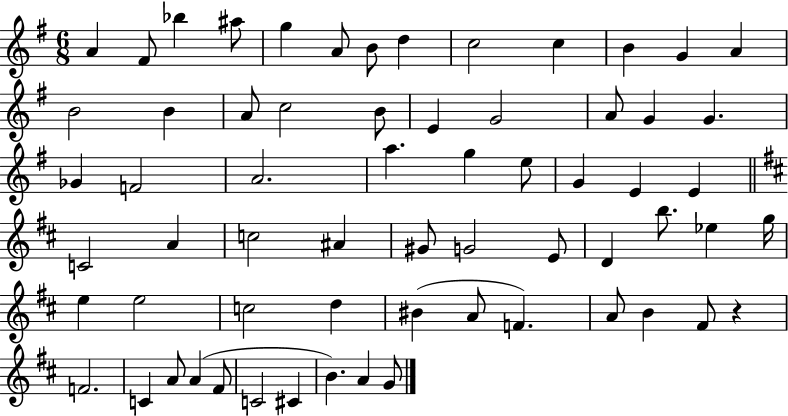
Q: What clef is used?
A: treble